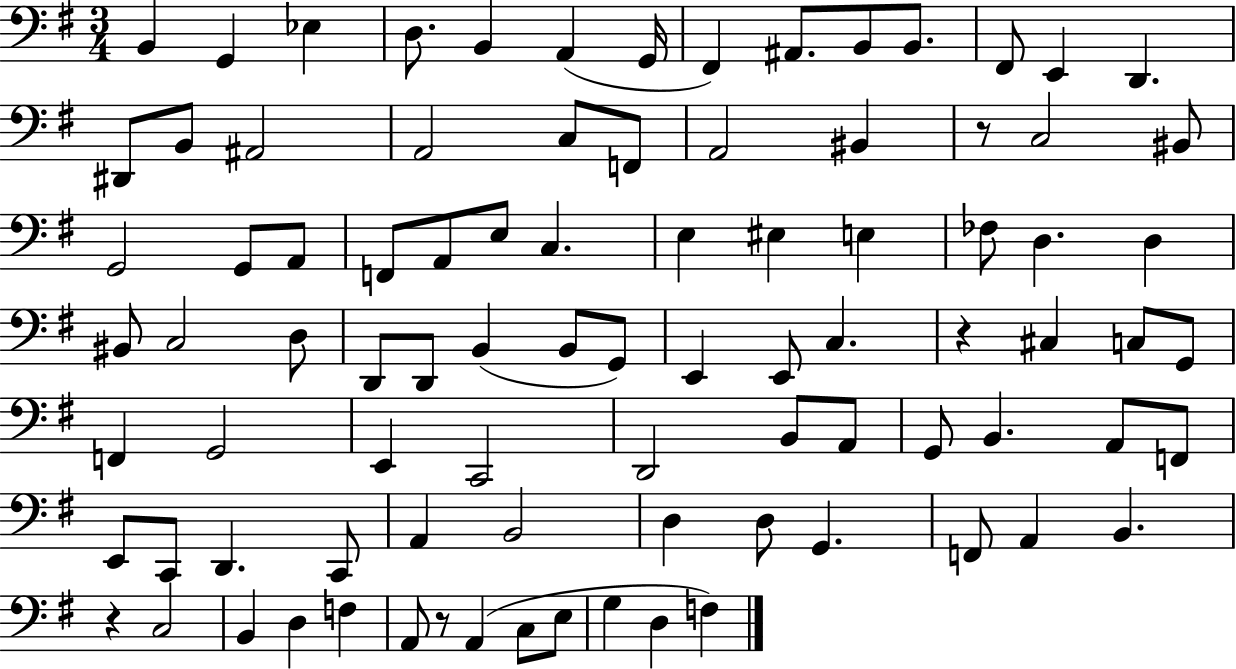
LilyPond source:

{
  \clef bass
  \numericTimeSignature
  \time 3/4
  \key g \major
  b,4 g,4 ees4 | d8. b,4 a,4( g,16 | fis,4) ais,8. b,8 b,8. | fis,8 e,4 d,4. | \break dis,8 b,8 ais,2 | a,2 c8 f,8 | a,2 bis,4 | r8 c2 bis,8 | \break g,2 g,8 a,8 | f,8 a,8 e8 c4. | e4 eis4 e4 | fes8 d4. d4 | \break bis,8 c2 d8 | d,8 d,8 b,4( b,8 g,8) | e,4 e,8 c4. | r4 cis4 c8 g,8 | \break f,4 g,2 | e,4 c,2 | d,2 b,8 a,8 | g,8 b,4. a,8 f,8 | \break e,8 c,8 d,4. c,8 | a,4 b,2 | d4 d8 g,4. | f,8 a,4 b,4. | \break r4 c2 | b,4 d4 f4 | a,8 r8 a,4( c8 e8 | g4 d4 f4) | \break \bar "|."
}